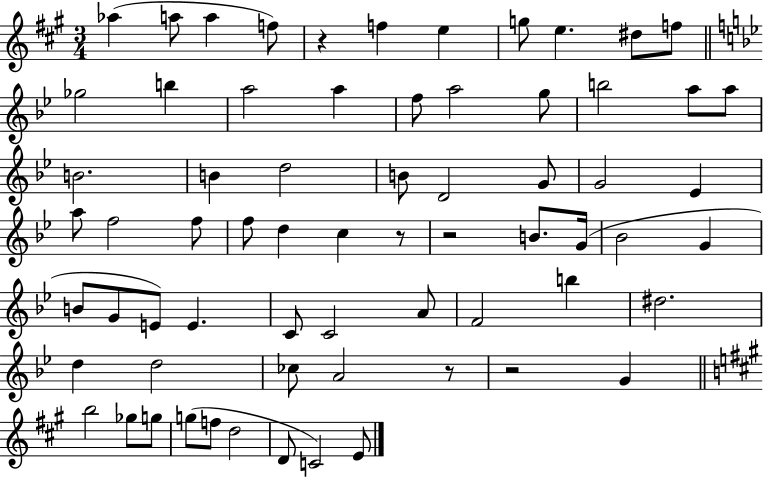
Ab5/q A5/e A5/q F5/e R/q F5/q E5/q G5/e E5/q. D#5/e F5/e Gb5/h B5/q A5/h A5/q F5/e A5/h G5/e B5/h A5/e A5/e B4/h. B4/q D5/h B4/e D4/h G4/e G4/h Eb4/q A5/e F5/h F5/e F5/e D5/q C5/q R/e R/h B4/e. G4/s Bb4/h G4/q B4/e G4/e E4/e E4/q. C4/e C4/h A4/e F4/h B5/q D#5/h. D5/q D5/h Cb5/e A4/h R/e R/h G4/q B5/h Gb5/e G5/e G5/e F5/e D5/h D4/e C4/h E4/e